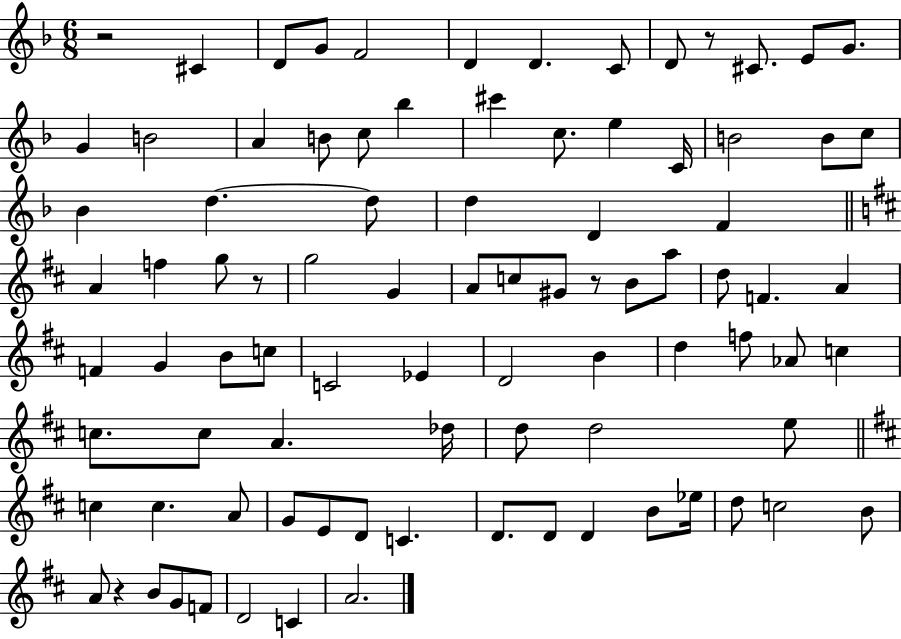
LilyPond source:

{
  \clef treble
  \numericTimeSignature
  \time 6/8
  \key f \major
  r2 cis'4 | d'8 g'8 f'2 | d'4 d'4. c'8 | d'8 r8 cis'8. e'8 g'8. | \break g'4 b'2 | a'4 b'8 c''8 bes''4 | cis'''4 c''8. e''4 c'16 | b'2 b'8 c''8 | \break bes'4 d''4.~ d''8 | d''4 d'4 f'4 | \bar "||" \break \key d \major a'4 f''4 g''8 r8 | g''2 g'4 | a'8 c''8 gis'8 r8 b'8 a''8 | d''8 f'4. a'4 | \break f'4 g'4 b'8 c''8 | c'2 ees'4 | d'2 b'4 | d''4 f''8 aes'8 c''4 | \break c''8. c''8 a'4. des''16 | d''8 d''2 e''8 | \bar "||" \break \key d \major c''4 c''4. a'8 | g'8 e'8 d'8 c'4. | d'8. d'8 d'4 b'8 ees''16 | d''8 c''2 b'8 | \break a'8 r4 b'8 g'8 f'8 | d'2 c'4 | a'2. | \bar "|."
}